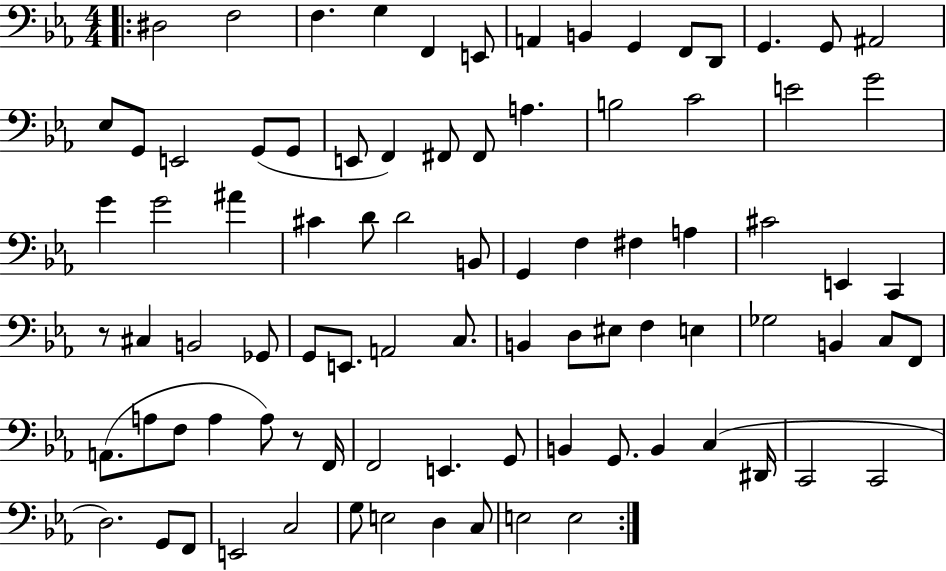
{
  \clef bass
  \numericTimeSignature
  \time 4/4
  \key ees \major
  \repeat volta 2 { \bar ".|:" dis2 f2 | f4. g4 f,4 e,8 | a,4 b,4 g,4 f,8 d,8 | g,4. g,8 ais,2 | \break ees8 g,8 e,2 g,8( g,8 | e,8 f,4) fis,8 fis,8 a4. | b2 c'2 | e'2 g'2 | \break g'4 g'2 ais'4 | cis'4 d'8 d'2 b,8 | g,4 f4 fis4 a4 | cis'2 e,4 c,4 | \break r8 cis4 b,2 ges,8 | g,8 e,8. a,2 c8. | b,4 d8 eis8 f4 e4 | ges2 b,4 c8 f,8 | \break a,8.( a8 f8 a4 a8) r8 f,16 | f,2 e,4. g,8 | b,4 g,8. b,4 c4( dis,16 | c,2 c,2 | \break d2.) g,8 f,8 | e,2 c2 | g8 e2 d4 c8 | e2 e2 | \break }
}